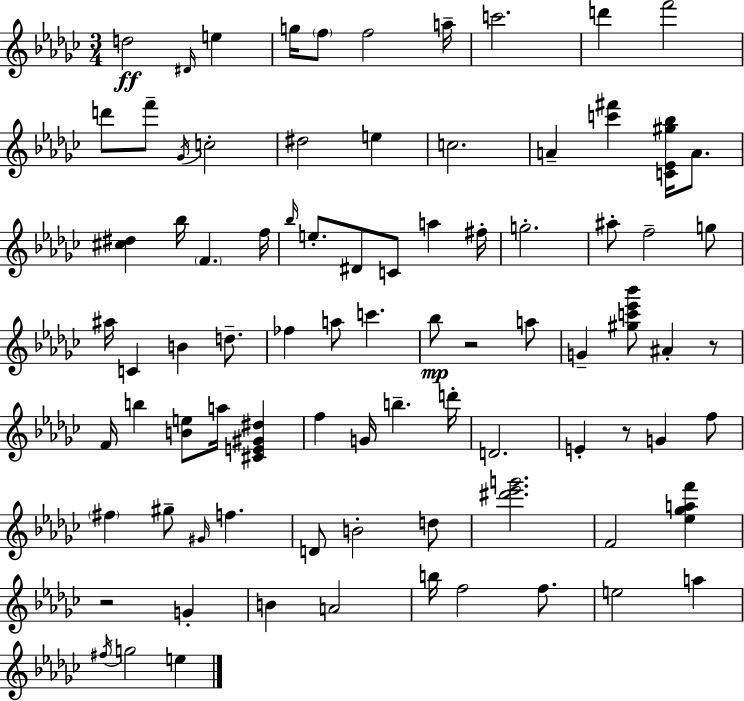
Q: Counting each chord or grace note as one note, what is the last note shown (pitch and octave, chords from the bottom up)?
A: E5